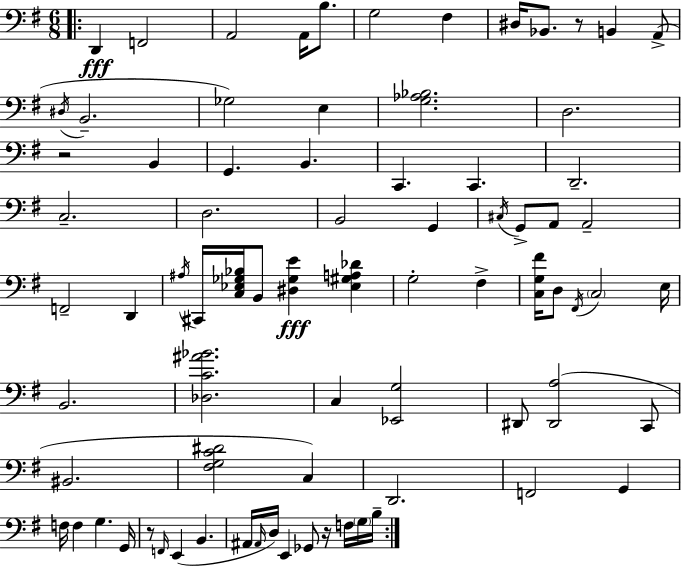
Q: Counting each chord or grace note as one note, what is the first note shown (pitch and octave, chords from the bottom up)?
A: D2